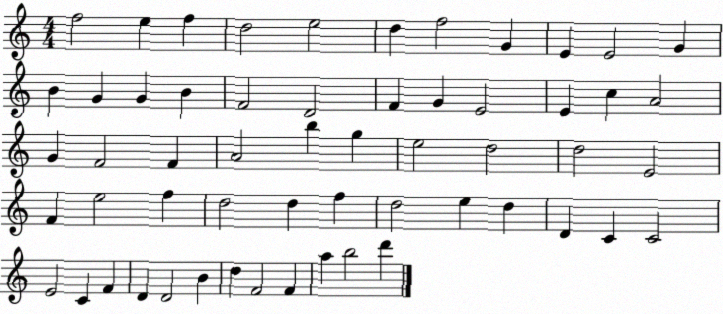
X:1
T:
M:4/4
L:1/8
K:C
f4 e2 f2 | d4 e4 | d2 f4 G2 | E2 E4 G2 |
B2 G2 G2 B2 | F4 D4 | F2 G2 E4 | E2 c2 A4 |
G2 F4 F2 | A4 b2 g2 | e4 d4 | d4 E4 |
F2 e4 f2 | d4 d2 f2 | d4 e2 d2 | D2 C2 C4 |
E4 C2 F2 | D2 D4 B2 | d2 F4 F2 | a2 b4 d'2 |]